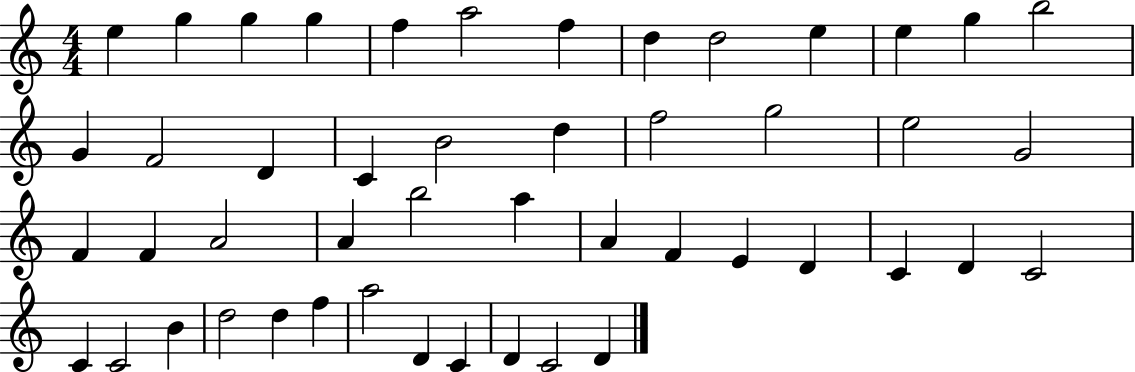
E5/q G5/q G5/q G5/q F5/q A5/h F5/q D5/q D5/h E5/q E5/q G5/q B5/h G4/q F4/h D4/q C4/q B4/h D5/q F5/h G5/h E5/h G4/h F4/q F4/q A4/h A4/q B5/h A5/q A4/q F4/q E4/q D4/q C4/q D4/q C4/h C4/q C4/h B4/q D5/h D5/q F5/q A5/h D4/q C4/q D4/q C4/h D4/q